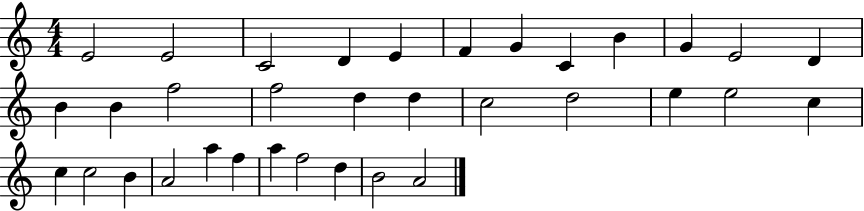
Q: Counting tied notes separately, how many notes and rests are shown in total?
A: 34